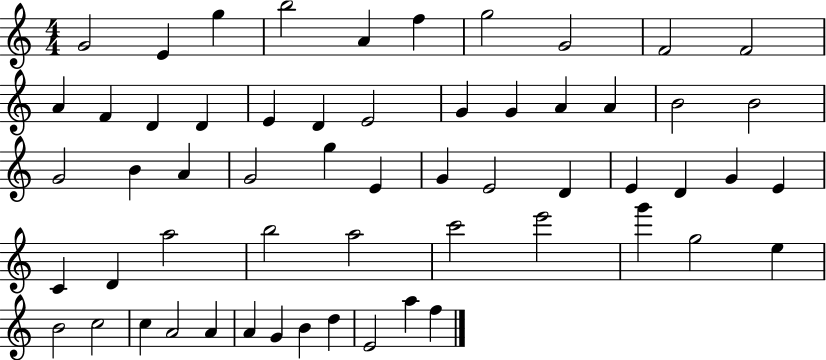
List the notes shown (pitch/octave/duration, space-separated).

G4/h E4/q G5/q B5/h A4/q F5/q G5/h G4/h F4/h F4/h A4/q F4/q D4/q D4/q E4/q D4/q E4/h G4/q G4/q A4/q A4/q B4/h B4/h G4/h B4/q A4/q G4/h G5/q E4/q G4/q E4/h D4/q E4/q D4/q G4/q E4/q C4/q D4/q A5/h B5/h A5/h C6/h E6/h G6/q G5/h E5/q B4/h C5/h C5/q A4/h A4/q A4/q G4/q B4/q D5/q E4/h A5/q F5/q